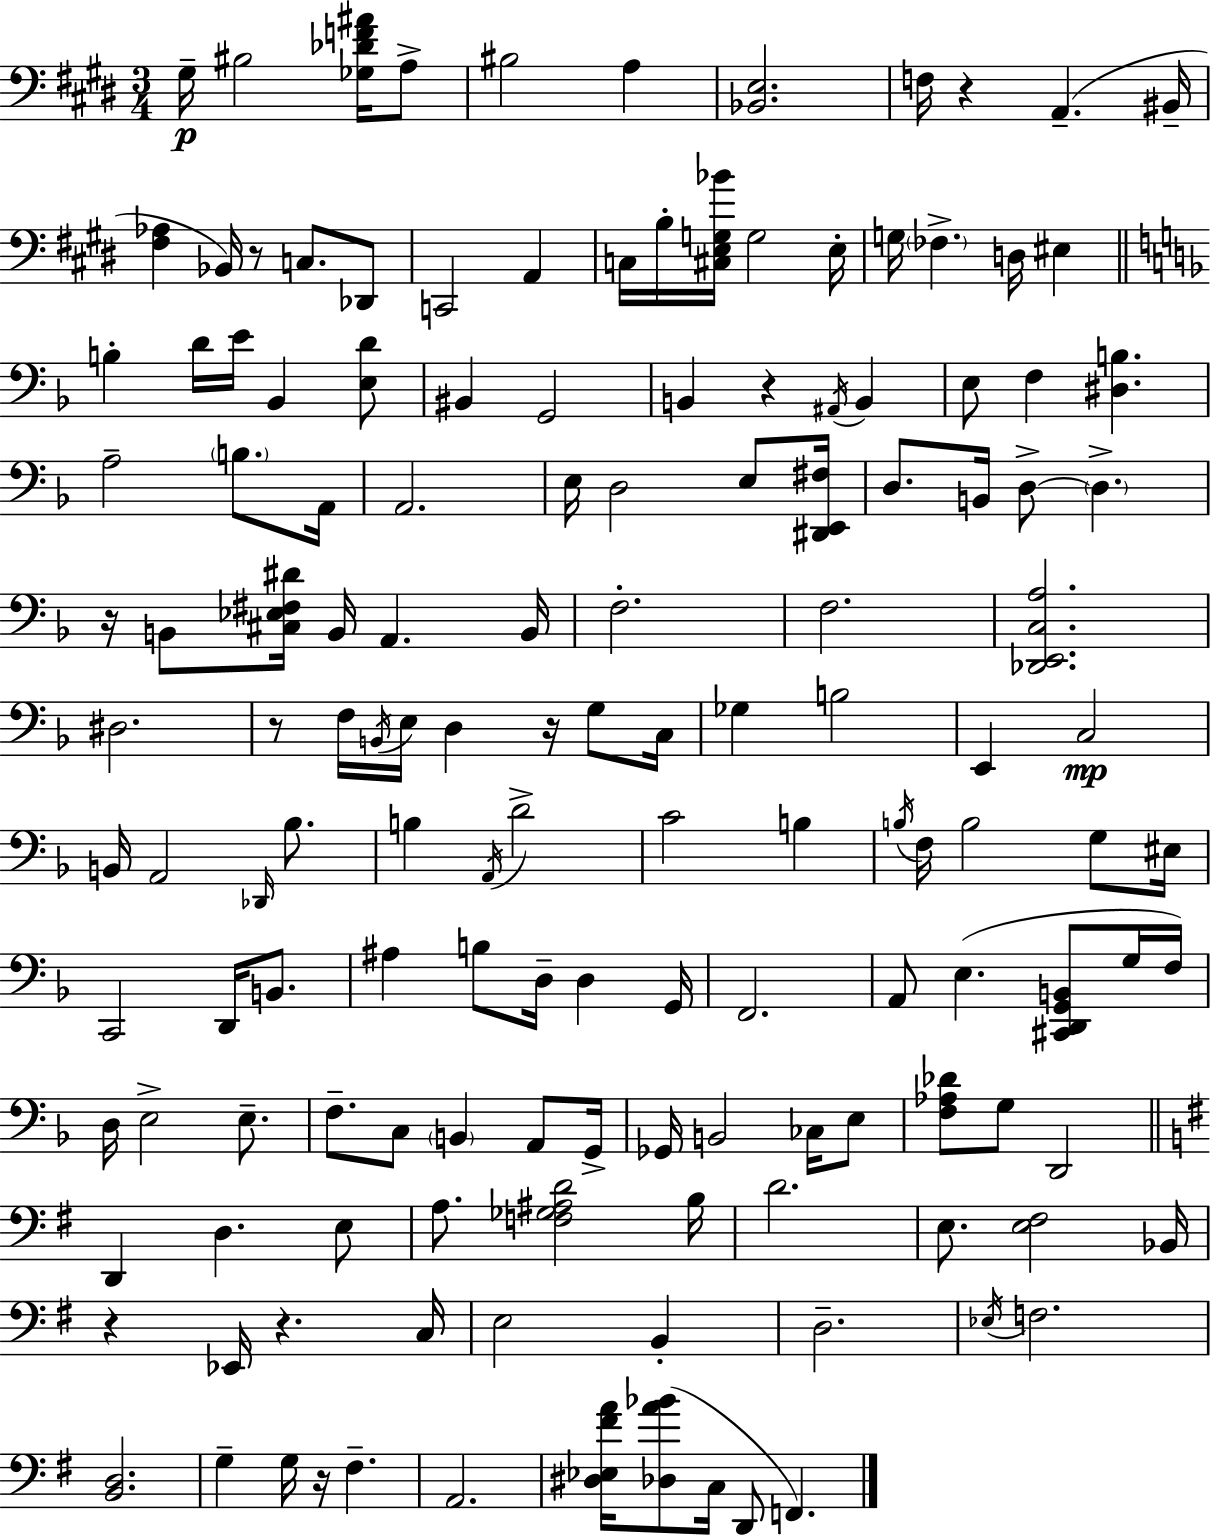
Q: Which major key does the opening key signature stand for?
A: E major